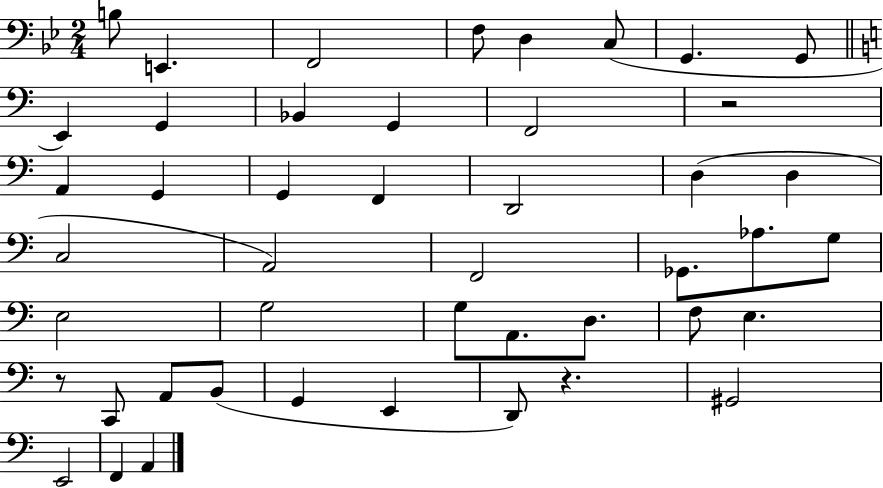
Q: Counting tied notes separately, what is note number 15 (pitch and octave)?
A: G2